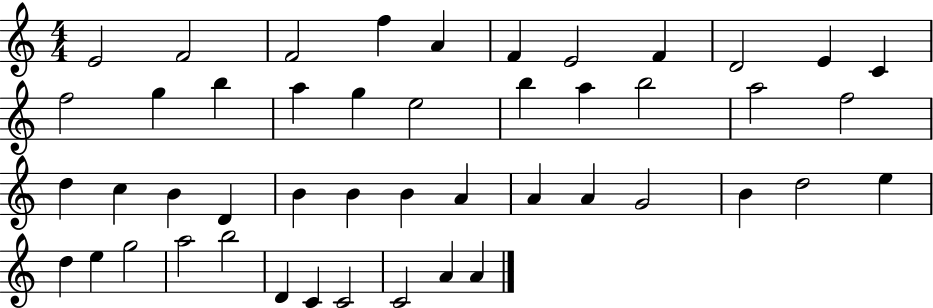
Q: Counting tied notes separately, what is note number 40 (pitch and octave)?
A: A5